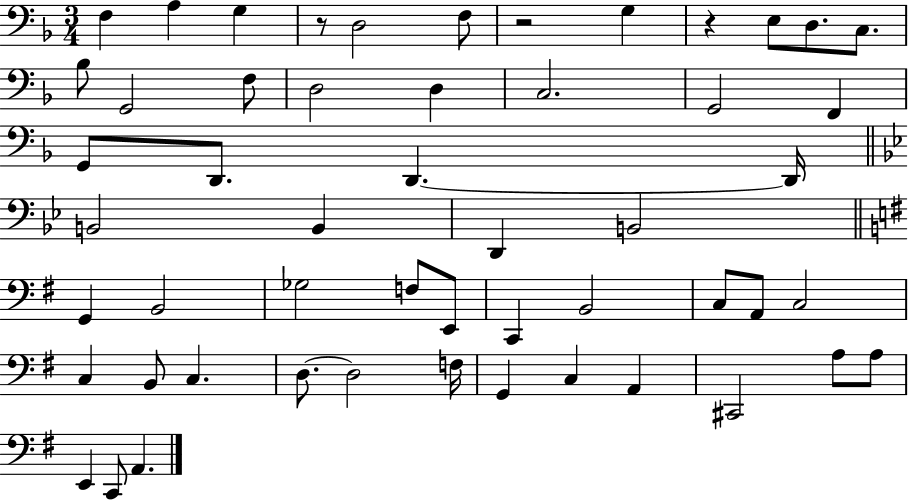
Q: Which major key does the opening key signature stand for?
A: F major